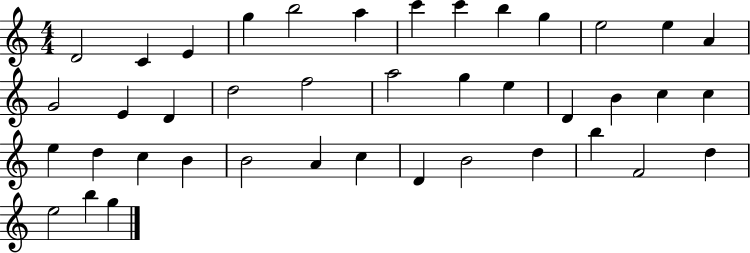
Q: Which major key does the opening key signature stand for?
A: C major